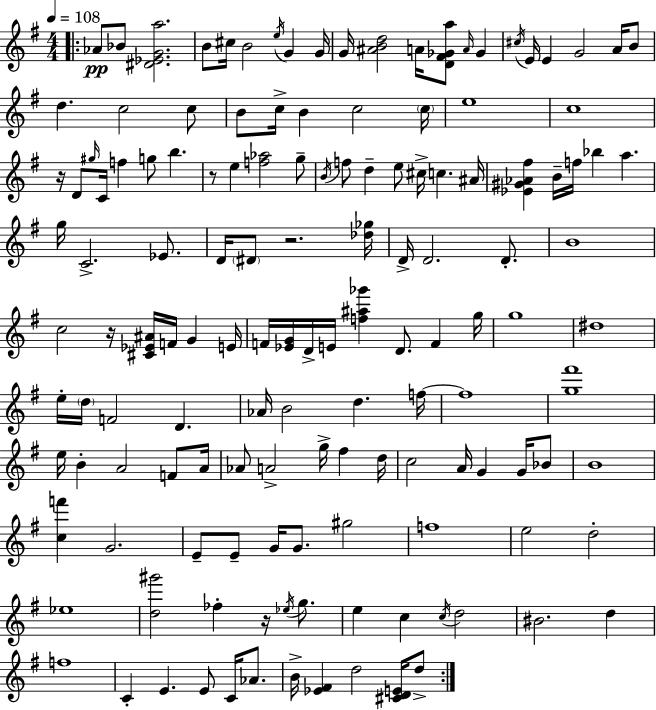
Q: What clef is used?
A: treble